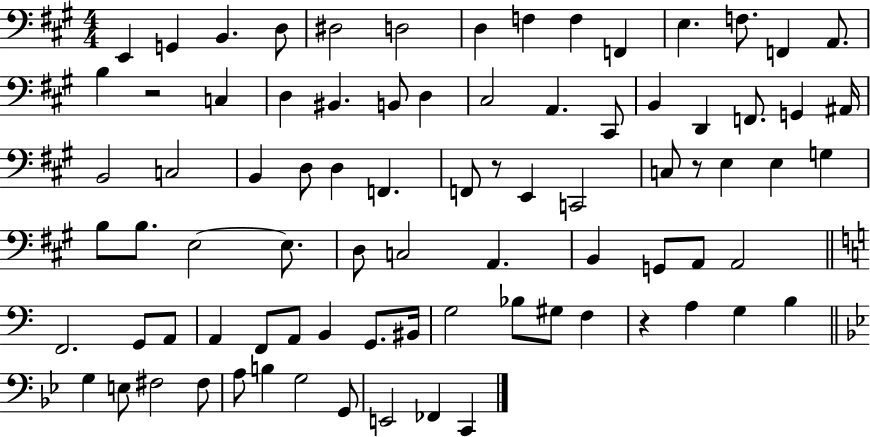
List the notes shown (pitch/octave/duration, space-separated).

E2/q G2/q B2/q. D3/e D#3/h D3/h D3/q F3/q F3/q F2/q E3/q. F3/e. F2/q A2/e. B3/q R/h C3/q D3/q B#2/q. B2/e D3/q C#3/h A2/q. C#2/e B2/q D2/q F2/e. G2/q A#2/s B2/h C3/h B2/q D3/e D3/q F2/q. F2/e R/e E2/q C2/h C3/e R/e E3/q E3/q G3/q B3/e B3/e. E3/h E3/e. D3/e C3/h A2/q. B2/q G2/e A2/e A2/h F2/h. G2/e A2/e A2/q F2/e A2/e B2/q G2/e. B#2/s G3/h Bb3/e G#3/e F3/q R/q A3/q G3/q B3/q G3/q E3/e F#3/h F#3/e A3/e B3/q G3/h G2/e E2/h Fb2/q C2/q